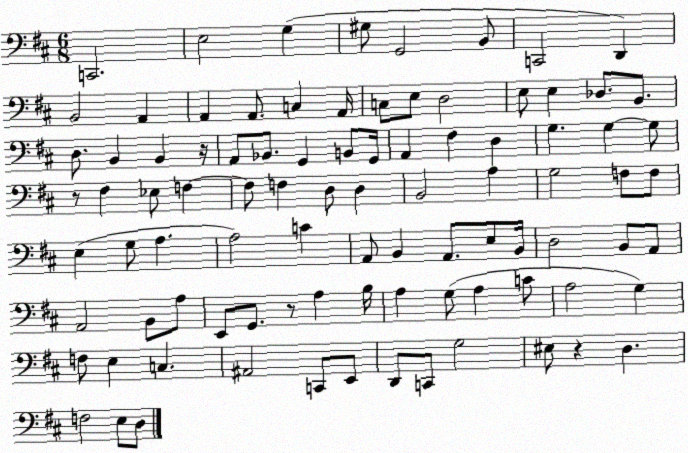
X:1
T:
M:6/8
L:1/8
K:D clef=bass
=C,,6 | E,4 (G,2 | ^G, =G,,4 B,, | =C,,4 D,,2) |
B,,4 A,,2 | A,,2 A,,3/2 =C,2 A,,/2 | =C, E, D,4 | E, E,2 _D,3/2 B,,3/2 |
D,3/2 B,,2 B,,2 z/2 | A,, _B,,3/2 G,,2 =B,, G,,/2 | A,,2 F,2 D,2 | G,3 G,2- G, |
z F,2 _E, =F,2- | =F, =F,2 D, D,2 | B,,4 A,2 | G,4 =F, =F, |
(E,2 G, A,3 | A,4) =C2 | A,, B,,2 A,,3/2 E, B,,/2 | D,4 B,, A,, |
A,,4 B,, A, | E,, G,,3/2 z A,2 B,/2 | A,2 (G, A,2 =C | A,4 G,2) |
=F, E,2 =C,3 | ^A,,4 =C,, E,, | D,, =C,, G,4 | ^E, z2 D,3 |
=F,4 E, D, |]